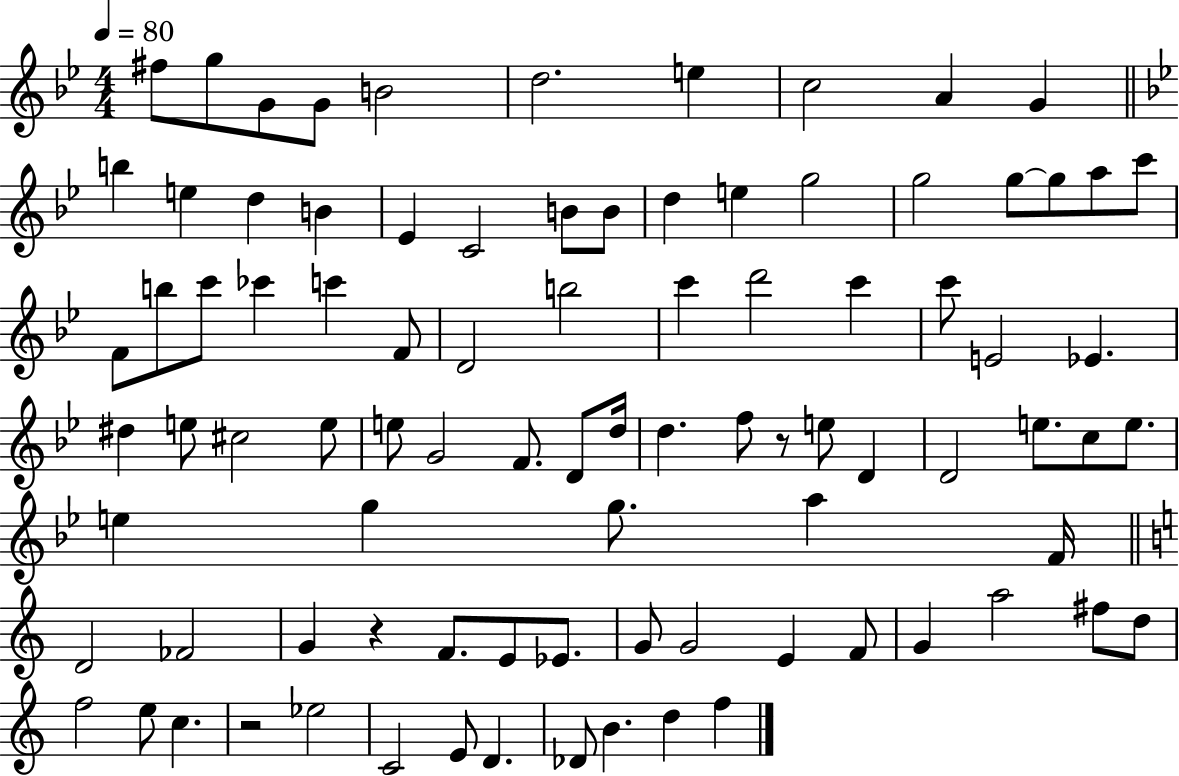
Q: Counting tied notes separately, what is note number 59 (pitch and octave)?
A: G5